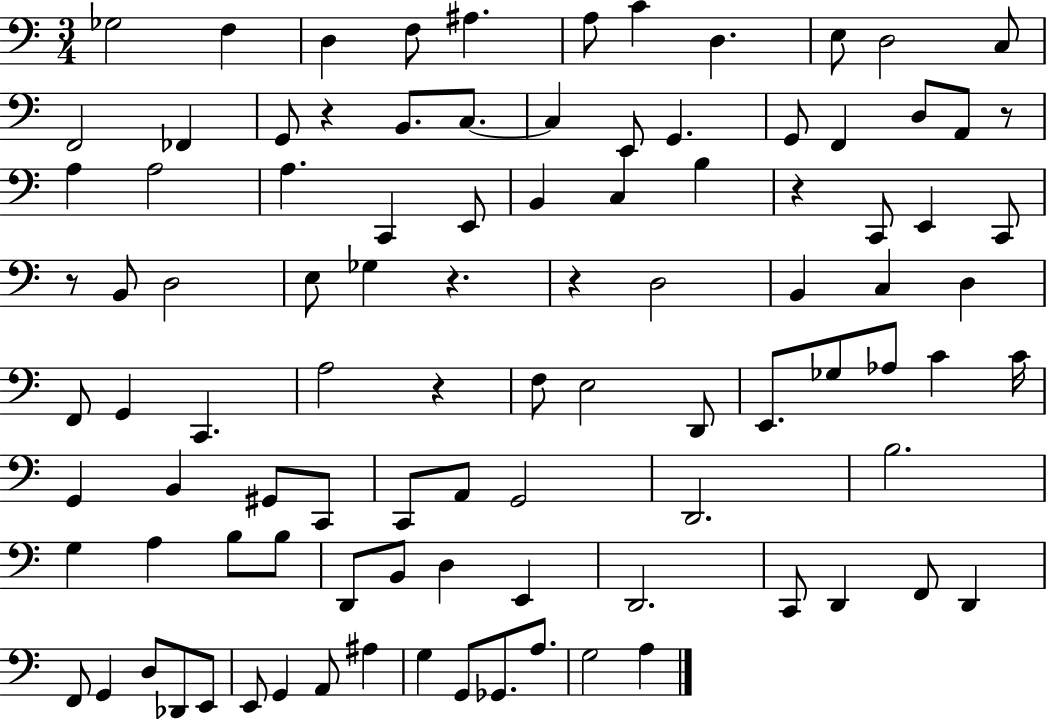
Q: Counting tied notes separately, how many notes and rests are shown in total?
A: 98